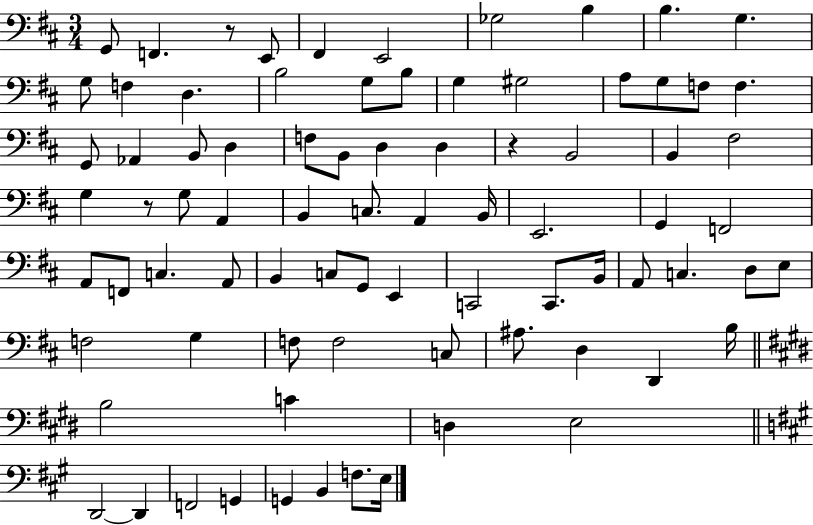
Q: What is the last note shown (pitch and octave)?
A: E3